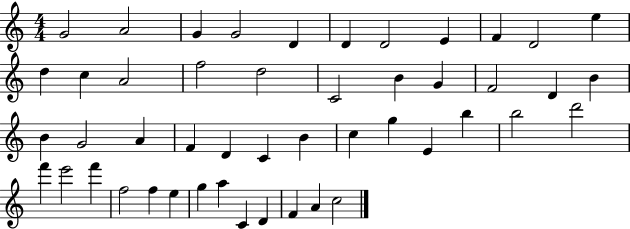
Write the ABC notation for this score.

X:1
T:
M:4/4
L:1/8
K:C
G4 A4 | G2 G4 D2 | D2 D4 E2 | F2 D4 e2 |
d2 c2 A4 | f4 d4 | C4 B2 G2 | F4 D2 B2 |
B2 G4 A2 | F2 D2 C2 B2 | c2 g2 E2 b2 | b4 d'4 |
f'2 e'4 f'2 | f4 f2 e2 | g2 a2 C2 D2 | F2 A2 c4 |]